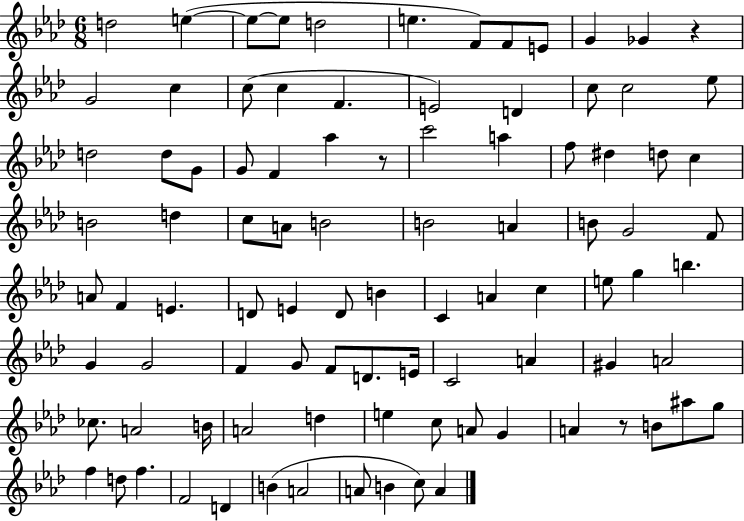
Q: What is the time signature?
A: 6/8